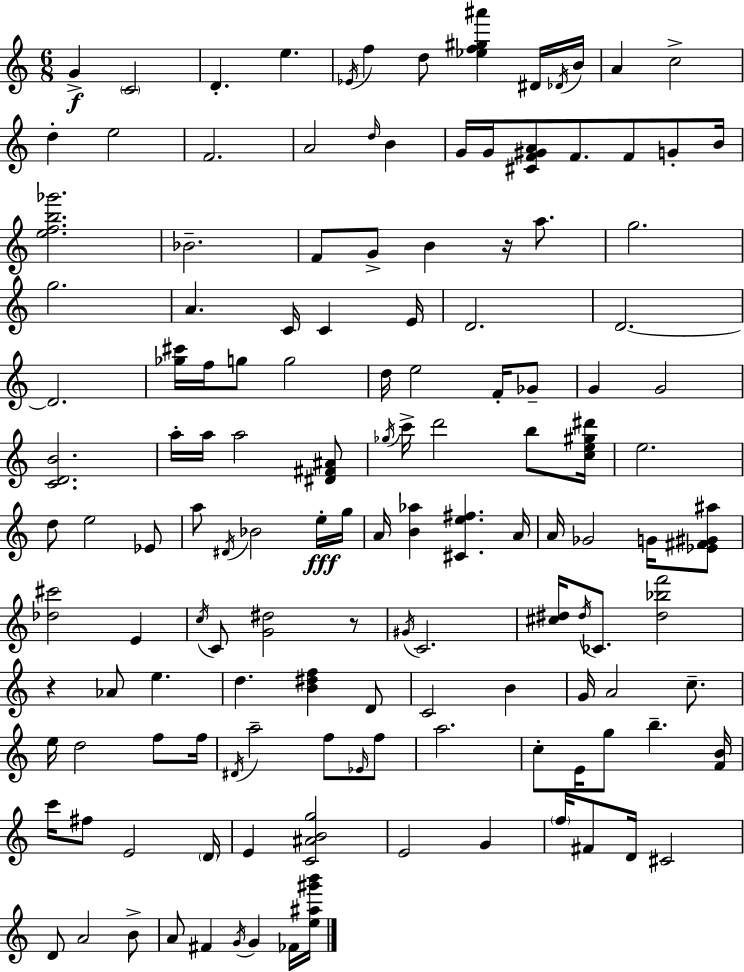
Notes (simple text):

G4/q C4/h D4/q. E5/q. {Eb4/s} F5/q D5/e [Eb5,F5,G#5,A#6]/q D#4/s {Db4/s} B4/s A4/q C5/h D5/q E5/h F4/h. A4/h {D5/s} B4/q G4/s G4/s [C#4,F4,G#4,A4]/e F4/e. F4/e G4/e B4/s [E5,F5,B5,Gb6]/h. Bb4/h. F4/e G4/e B4/q R/s A5/e. G5/h. G5/h. A4/q. C4/s C4/q E4/s D4/h. D4/h. D4/h. [Gb5,C#6]/s F5/s G5/e G5/h D5/s E5/h F4/s Gb4/e G4/q G4/h [C4,D4,B4]/h. A5/s A5/s A5/h [D#4,F#4,A#4]/e {Gb5/s} C6/s D6/h B5/e [C5,E5,G#5,D#6]/s E5/h. D5/e E5/h Eb4/e A5/e {D#4/s} Bb4/h E5/s G5/s A4/s [B4,Ab5]/q [C#4,E5,F#5]/q. A4/s A4/s Gb4/h G4/s [Eb4,F#4,G#4,A#5]/e [Db5,C#6]/h E4/q {C5/s} C4/e [G4,D#5]/h R/e {G#4/s} C4/h. [C#5,D#5]/s {D#5/s} Cb4/e. [D#5,Bb5,F6]/h R/q Ab4/e E5/q. D5/q. [B4,D#5,F5]/q D4/e C4/h B4/q G4/s A4/h C5/e. E5/s D5/h F5/e F5/s {D#4/s} A5/h F5/e {Eb4/s} F5/e A5/h. C5/e E4/s G5/e B5/q. [F4,B4]/s C6/s F#5/e E4/h D4/s E4/q [C4,A#4,B4,G5]/h E4/h G4/q F5/s F#4/e D4/s C#4/h D4/e A4/h B4/e A4/e F#4/q {G4/s} G4/q Fb4/s [E5,A#5,G#6,B6]/s